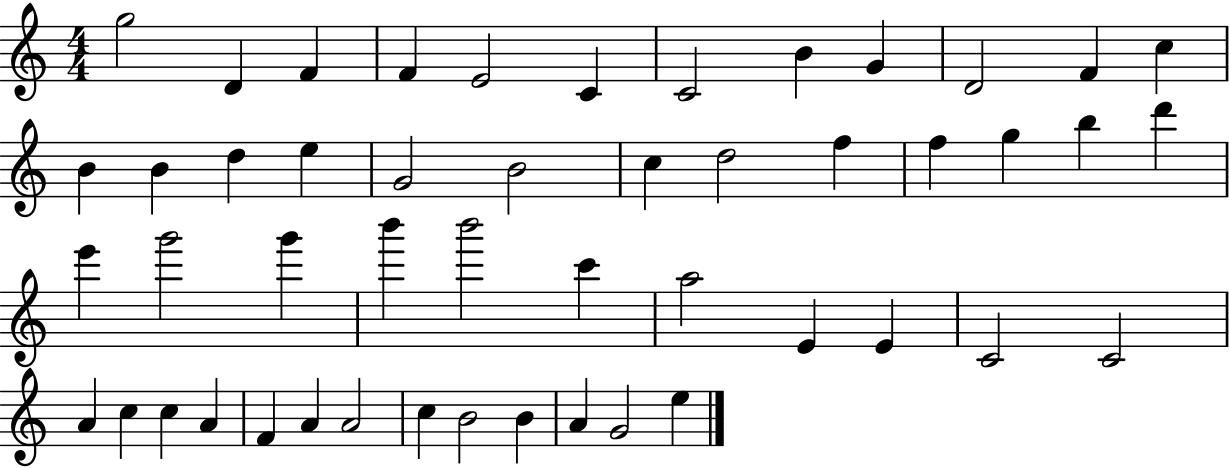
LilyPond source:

{
  \clef treble
  \numericTimeSignature
  \time 4/4
  \key c \major
  g''2 d'4 f'4 | f'4 e'2 c'4 | c'2 b'4 g'4 | d'2 f'4 c''4 | \break b'4 b'4 d''4 e''4 | g'2 b'2 | c''4 d''2 f''4 | f''4 g''4 b''4 d'''4 | \break e'''4 g'''2 g'''4 | b'''4 b'''2 c'''4 | a''2 e'4 e'4 | c'2 c'2 | \break a'4 c''4 c''4 a'4 | f'4 a'4 a'2 | c''4 b'2 b'4 | a'4 g'2 e''4 | \break \bar "|."
}